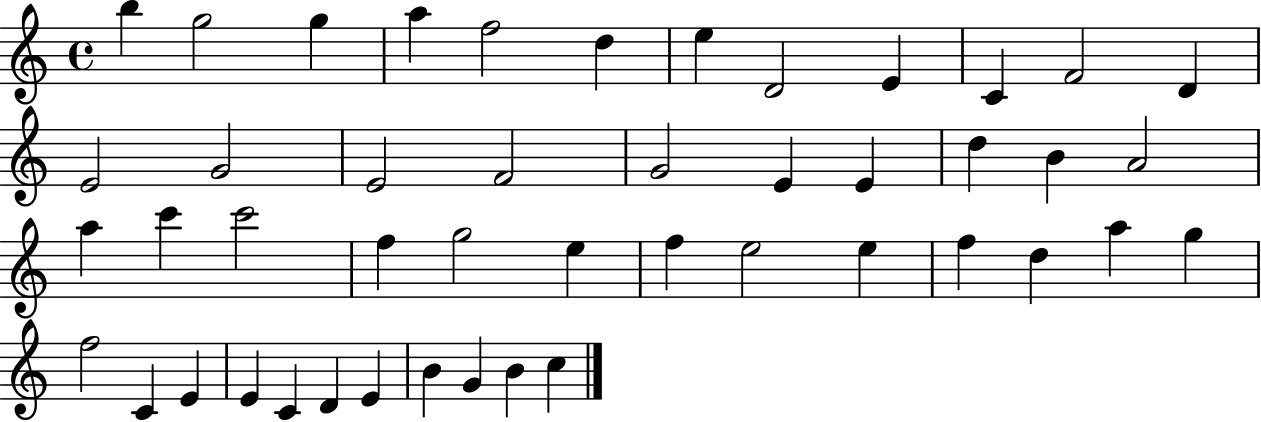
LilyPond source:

{
  \clef treble
  \time 4/4
  \defaultTimeSignature
  \key c \major
  b''4 g''2 g''4 | a''4 f''2 d''4 | e''4 d'2 e'4 | c'4 f'2 d'4 | \break e'2 g'2 | e'2 f'2 | g'2 e'4 e'4 | d''4 b'4 a'2 | \break a''4 c'''4 c'''2 | f''4 g''2 e''4 | f''4 e''2 e''4 | f''4 d''4 a''4 g''4 | \break f''2 c'4 e'4 | e'4 c'4 d'4 e'4 | b'4 g'4 b'4 c''4 | \bar "|."
}